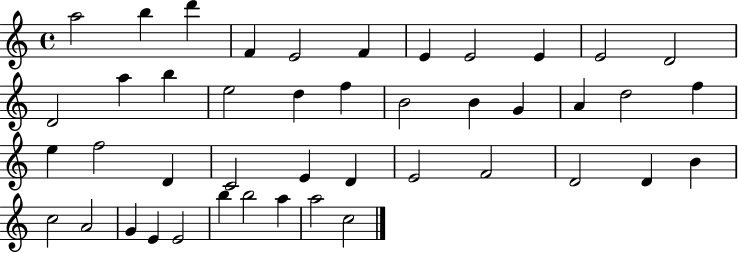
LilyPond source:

{
  \clef treble
  \time 4/4
  \defaultTimeSignature
  \key c \major
  a''2 b''4 d'''4 | f'4 e'2 f'4 | e'4 e'2 e'4 | e'2 d'2 | \break d'2 a''4 b''4 | e''2 d''4 f''4 | b'2 b'4 g'4 | a'4 d''2 f''4 | \break e''4 f''2 d'4 | c'2 e'4 d'4 | e'2 f'2 | d'2 d'4 b'4 | \break c''2 a'2 | g'4 e'4 e'2 | b''4 b''2 a''4 | a''2 c''2 | \break \bar "|."
}